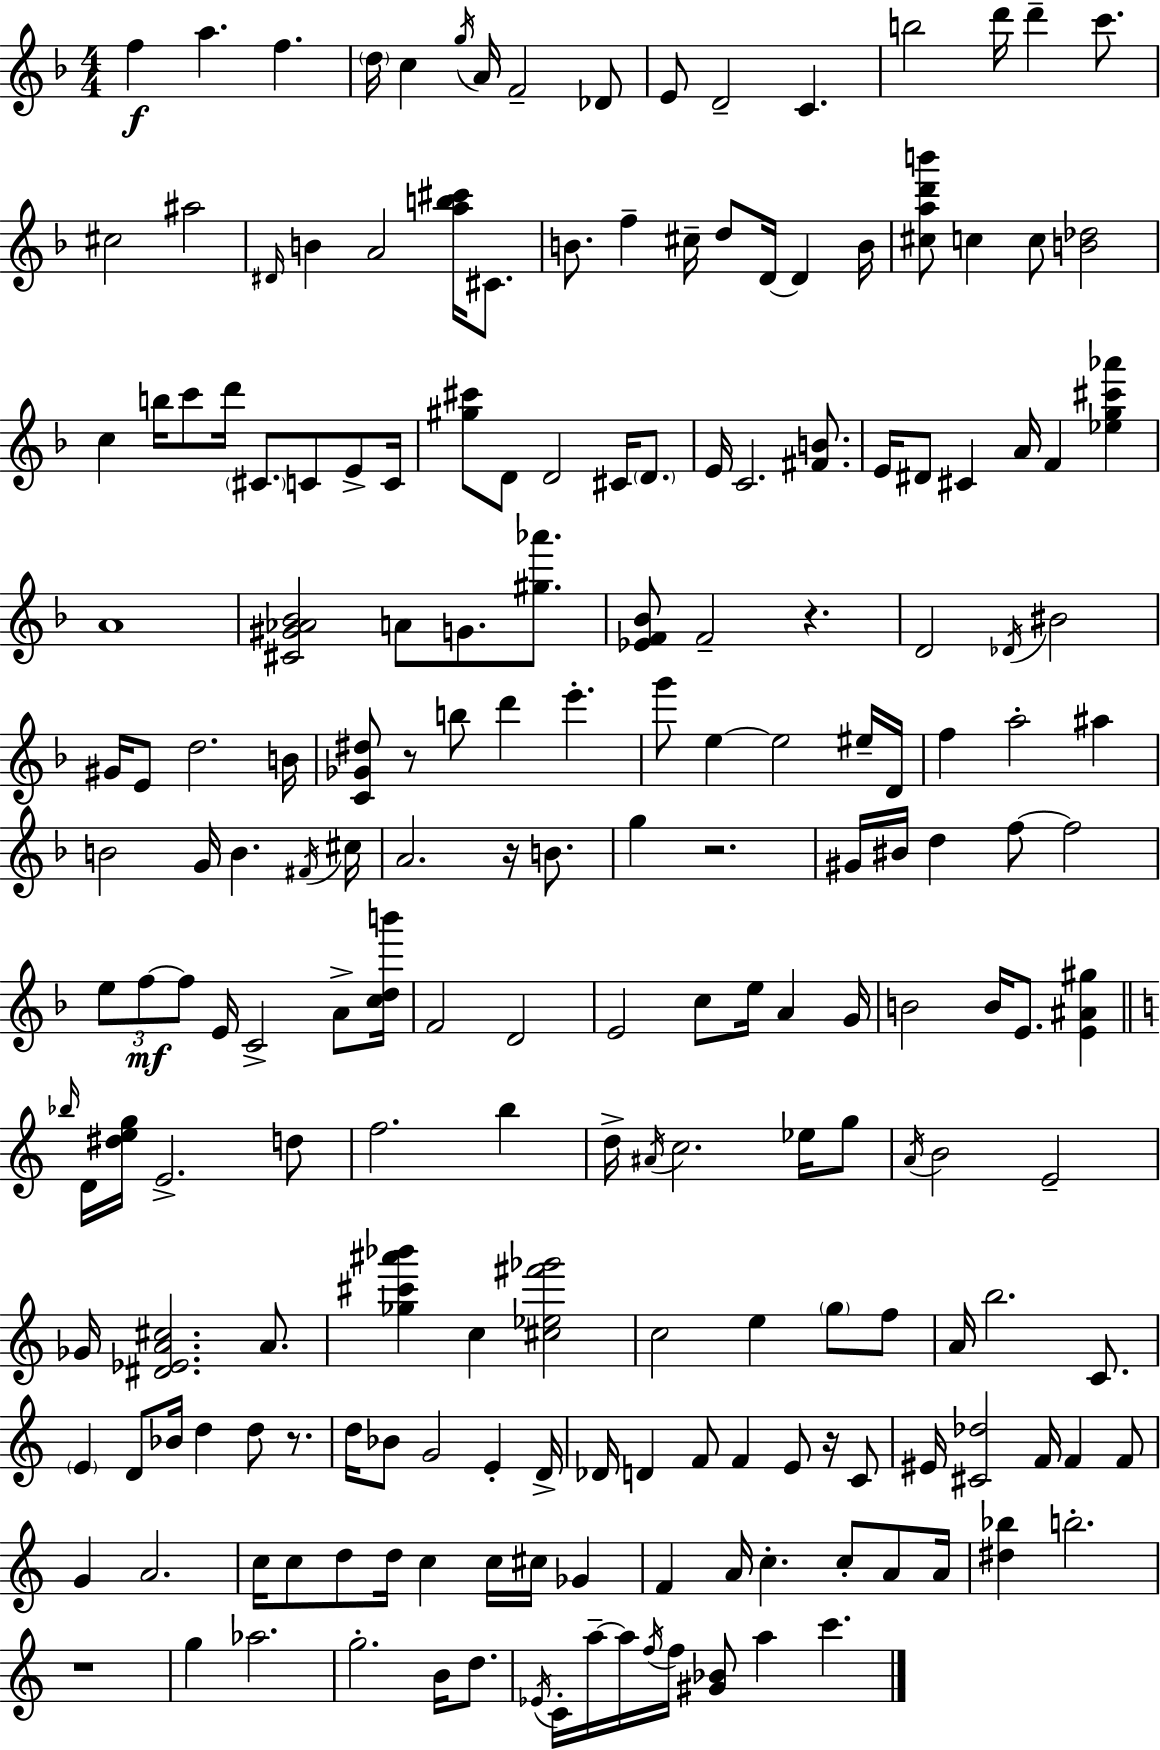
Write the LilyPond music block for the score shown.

{
  \clef treble
  \numericTimeSignature
  \time 4/4
  \key f \major
  f''4\f a''4. f''4. | \parenthesize d''16 c''4 \acciaccatura { g''16 } a'16 f'2-- des'8 | e'8 d'2-- c'4. | b''2 d'''16 d'''4-- c'''8. | \break cis''2 ais''2 | \grace { dis'16 } b'4 a'2 <a'' b'' cis'''>16 cis'8. | b'8. f''4-- cis''16-- d''8 d'16~ d'4 b'16 | <cis'' a'' d''' b'''>8 c''4 c''8 <b' des''>2 | \break c''4 b''16 c'''8 d'''16 \parenthesize cis'8. c'8 e'8-> c'16 | <gis'' cis'''>8 d'8 d'2 cis'16 \parenthesize d'8. | e'16 c'2. <fis' b'>8. | e'16 dis'8 cis'4 a'16 f'4 <ees'' g'' cis''' aes'''>4 | \break a'1 | <cis' gis' aes' bes'>2 a'8 g'8. <gis'' aes'''>8. | <ees' f' bes'>8 f'2-- r4. | d'2 \acciaccatura { des'16 } bis'2 | \break gis'16 e'8 d''2. b'16 | <c' ges' dis''>8 r8 b''8 d'''4 e'''4.-. | g'''8 e''4~ e''2 eis''16-- d'16 | f''4 a''2-. ais''4 | \break b'2 g'16 b'4. \acciaccatura { fis'16 } cis''16 | a'2. r16 b'8. | g''4 r2. | gis'16 bis'16 d''4 f''8~ f''2 | \break \tuplet 3/2 { e''8 f''8~\mf f''8 } e'16 c'2-> a'8-> <c'' d'' b'''>16 | f'2 d'2 | e'2 c''8 e''16 a'4 g'16 | b'2 b'16 e'8. <e' ais' gis''>4 | \break \bar "||" \break \key a \minor \grace { bes''16 } d'16 <dis'' e'' g''>16 e'2.-> d''8 | f''2. b''4 | d''16-> \acciaccatura { ais'16 } c''2. ees''16 g''8 | \acciaccatura { a'16 } b'2 e'2-- | \break ges'16 <dis' ees' a' cis''>2. a'8. | <ges'' cis''' ais''' bes'''>4 c''4 <cis'' ees'' fis''' ges'''>2 | c''2 e''4 \parenthesize g''8 f''8 | a'16 b''2. c'8. | \break \parenthesize e'4 d'8 bes'16 d''4 d''8 r8. | d''16 bes'8 g'2 e'4-. d'16-> | des'16 d'4 f'8 f'4 e'8 r16 c'8 | eis'16 <cis' des''>2 f'16 f'4 f'8 | \break g'4 a'2. | c''16 c''8 d''8 d''16 c''4 c''16 cis''16 ges'4 | f'4 a'16 c''4.-. c''8-. a'8 a'16 | <dis'' bes''>4 b''2.-. | \break r1 | g''4 aes''2. | g''2.-. b'16 d''8. | \acciaccatura { ees'16 } c'16-. a''16--~ a''16 \acciaccatura { f''16 } f''16 <gis' bes'>8 a''4 c'''4. | \break \bar "|."
}